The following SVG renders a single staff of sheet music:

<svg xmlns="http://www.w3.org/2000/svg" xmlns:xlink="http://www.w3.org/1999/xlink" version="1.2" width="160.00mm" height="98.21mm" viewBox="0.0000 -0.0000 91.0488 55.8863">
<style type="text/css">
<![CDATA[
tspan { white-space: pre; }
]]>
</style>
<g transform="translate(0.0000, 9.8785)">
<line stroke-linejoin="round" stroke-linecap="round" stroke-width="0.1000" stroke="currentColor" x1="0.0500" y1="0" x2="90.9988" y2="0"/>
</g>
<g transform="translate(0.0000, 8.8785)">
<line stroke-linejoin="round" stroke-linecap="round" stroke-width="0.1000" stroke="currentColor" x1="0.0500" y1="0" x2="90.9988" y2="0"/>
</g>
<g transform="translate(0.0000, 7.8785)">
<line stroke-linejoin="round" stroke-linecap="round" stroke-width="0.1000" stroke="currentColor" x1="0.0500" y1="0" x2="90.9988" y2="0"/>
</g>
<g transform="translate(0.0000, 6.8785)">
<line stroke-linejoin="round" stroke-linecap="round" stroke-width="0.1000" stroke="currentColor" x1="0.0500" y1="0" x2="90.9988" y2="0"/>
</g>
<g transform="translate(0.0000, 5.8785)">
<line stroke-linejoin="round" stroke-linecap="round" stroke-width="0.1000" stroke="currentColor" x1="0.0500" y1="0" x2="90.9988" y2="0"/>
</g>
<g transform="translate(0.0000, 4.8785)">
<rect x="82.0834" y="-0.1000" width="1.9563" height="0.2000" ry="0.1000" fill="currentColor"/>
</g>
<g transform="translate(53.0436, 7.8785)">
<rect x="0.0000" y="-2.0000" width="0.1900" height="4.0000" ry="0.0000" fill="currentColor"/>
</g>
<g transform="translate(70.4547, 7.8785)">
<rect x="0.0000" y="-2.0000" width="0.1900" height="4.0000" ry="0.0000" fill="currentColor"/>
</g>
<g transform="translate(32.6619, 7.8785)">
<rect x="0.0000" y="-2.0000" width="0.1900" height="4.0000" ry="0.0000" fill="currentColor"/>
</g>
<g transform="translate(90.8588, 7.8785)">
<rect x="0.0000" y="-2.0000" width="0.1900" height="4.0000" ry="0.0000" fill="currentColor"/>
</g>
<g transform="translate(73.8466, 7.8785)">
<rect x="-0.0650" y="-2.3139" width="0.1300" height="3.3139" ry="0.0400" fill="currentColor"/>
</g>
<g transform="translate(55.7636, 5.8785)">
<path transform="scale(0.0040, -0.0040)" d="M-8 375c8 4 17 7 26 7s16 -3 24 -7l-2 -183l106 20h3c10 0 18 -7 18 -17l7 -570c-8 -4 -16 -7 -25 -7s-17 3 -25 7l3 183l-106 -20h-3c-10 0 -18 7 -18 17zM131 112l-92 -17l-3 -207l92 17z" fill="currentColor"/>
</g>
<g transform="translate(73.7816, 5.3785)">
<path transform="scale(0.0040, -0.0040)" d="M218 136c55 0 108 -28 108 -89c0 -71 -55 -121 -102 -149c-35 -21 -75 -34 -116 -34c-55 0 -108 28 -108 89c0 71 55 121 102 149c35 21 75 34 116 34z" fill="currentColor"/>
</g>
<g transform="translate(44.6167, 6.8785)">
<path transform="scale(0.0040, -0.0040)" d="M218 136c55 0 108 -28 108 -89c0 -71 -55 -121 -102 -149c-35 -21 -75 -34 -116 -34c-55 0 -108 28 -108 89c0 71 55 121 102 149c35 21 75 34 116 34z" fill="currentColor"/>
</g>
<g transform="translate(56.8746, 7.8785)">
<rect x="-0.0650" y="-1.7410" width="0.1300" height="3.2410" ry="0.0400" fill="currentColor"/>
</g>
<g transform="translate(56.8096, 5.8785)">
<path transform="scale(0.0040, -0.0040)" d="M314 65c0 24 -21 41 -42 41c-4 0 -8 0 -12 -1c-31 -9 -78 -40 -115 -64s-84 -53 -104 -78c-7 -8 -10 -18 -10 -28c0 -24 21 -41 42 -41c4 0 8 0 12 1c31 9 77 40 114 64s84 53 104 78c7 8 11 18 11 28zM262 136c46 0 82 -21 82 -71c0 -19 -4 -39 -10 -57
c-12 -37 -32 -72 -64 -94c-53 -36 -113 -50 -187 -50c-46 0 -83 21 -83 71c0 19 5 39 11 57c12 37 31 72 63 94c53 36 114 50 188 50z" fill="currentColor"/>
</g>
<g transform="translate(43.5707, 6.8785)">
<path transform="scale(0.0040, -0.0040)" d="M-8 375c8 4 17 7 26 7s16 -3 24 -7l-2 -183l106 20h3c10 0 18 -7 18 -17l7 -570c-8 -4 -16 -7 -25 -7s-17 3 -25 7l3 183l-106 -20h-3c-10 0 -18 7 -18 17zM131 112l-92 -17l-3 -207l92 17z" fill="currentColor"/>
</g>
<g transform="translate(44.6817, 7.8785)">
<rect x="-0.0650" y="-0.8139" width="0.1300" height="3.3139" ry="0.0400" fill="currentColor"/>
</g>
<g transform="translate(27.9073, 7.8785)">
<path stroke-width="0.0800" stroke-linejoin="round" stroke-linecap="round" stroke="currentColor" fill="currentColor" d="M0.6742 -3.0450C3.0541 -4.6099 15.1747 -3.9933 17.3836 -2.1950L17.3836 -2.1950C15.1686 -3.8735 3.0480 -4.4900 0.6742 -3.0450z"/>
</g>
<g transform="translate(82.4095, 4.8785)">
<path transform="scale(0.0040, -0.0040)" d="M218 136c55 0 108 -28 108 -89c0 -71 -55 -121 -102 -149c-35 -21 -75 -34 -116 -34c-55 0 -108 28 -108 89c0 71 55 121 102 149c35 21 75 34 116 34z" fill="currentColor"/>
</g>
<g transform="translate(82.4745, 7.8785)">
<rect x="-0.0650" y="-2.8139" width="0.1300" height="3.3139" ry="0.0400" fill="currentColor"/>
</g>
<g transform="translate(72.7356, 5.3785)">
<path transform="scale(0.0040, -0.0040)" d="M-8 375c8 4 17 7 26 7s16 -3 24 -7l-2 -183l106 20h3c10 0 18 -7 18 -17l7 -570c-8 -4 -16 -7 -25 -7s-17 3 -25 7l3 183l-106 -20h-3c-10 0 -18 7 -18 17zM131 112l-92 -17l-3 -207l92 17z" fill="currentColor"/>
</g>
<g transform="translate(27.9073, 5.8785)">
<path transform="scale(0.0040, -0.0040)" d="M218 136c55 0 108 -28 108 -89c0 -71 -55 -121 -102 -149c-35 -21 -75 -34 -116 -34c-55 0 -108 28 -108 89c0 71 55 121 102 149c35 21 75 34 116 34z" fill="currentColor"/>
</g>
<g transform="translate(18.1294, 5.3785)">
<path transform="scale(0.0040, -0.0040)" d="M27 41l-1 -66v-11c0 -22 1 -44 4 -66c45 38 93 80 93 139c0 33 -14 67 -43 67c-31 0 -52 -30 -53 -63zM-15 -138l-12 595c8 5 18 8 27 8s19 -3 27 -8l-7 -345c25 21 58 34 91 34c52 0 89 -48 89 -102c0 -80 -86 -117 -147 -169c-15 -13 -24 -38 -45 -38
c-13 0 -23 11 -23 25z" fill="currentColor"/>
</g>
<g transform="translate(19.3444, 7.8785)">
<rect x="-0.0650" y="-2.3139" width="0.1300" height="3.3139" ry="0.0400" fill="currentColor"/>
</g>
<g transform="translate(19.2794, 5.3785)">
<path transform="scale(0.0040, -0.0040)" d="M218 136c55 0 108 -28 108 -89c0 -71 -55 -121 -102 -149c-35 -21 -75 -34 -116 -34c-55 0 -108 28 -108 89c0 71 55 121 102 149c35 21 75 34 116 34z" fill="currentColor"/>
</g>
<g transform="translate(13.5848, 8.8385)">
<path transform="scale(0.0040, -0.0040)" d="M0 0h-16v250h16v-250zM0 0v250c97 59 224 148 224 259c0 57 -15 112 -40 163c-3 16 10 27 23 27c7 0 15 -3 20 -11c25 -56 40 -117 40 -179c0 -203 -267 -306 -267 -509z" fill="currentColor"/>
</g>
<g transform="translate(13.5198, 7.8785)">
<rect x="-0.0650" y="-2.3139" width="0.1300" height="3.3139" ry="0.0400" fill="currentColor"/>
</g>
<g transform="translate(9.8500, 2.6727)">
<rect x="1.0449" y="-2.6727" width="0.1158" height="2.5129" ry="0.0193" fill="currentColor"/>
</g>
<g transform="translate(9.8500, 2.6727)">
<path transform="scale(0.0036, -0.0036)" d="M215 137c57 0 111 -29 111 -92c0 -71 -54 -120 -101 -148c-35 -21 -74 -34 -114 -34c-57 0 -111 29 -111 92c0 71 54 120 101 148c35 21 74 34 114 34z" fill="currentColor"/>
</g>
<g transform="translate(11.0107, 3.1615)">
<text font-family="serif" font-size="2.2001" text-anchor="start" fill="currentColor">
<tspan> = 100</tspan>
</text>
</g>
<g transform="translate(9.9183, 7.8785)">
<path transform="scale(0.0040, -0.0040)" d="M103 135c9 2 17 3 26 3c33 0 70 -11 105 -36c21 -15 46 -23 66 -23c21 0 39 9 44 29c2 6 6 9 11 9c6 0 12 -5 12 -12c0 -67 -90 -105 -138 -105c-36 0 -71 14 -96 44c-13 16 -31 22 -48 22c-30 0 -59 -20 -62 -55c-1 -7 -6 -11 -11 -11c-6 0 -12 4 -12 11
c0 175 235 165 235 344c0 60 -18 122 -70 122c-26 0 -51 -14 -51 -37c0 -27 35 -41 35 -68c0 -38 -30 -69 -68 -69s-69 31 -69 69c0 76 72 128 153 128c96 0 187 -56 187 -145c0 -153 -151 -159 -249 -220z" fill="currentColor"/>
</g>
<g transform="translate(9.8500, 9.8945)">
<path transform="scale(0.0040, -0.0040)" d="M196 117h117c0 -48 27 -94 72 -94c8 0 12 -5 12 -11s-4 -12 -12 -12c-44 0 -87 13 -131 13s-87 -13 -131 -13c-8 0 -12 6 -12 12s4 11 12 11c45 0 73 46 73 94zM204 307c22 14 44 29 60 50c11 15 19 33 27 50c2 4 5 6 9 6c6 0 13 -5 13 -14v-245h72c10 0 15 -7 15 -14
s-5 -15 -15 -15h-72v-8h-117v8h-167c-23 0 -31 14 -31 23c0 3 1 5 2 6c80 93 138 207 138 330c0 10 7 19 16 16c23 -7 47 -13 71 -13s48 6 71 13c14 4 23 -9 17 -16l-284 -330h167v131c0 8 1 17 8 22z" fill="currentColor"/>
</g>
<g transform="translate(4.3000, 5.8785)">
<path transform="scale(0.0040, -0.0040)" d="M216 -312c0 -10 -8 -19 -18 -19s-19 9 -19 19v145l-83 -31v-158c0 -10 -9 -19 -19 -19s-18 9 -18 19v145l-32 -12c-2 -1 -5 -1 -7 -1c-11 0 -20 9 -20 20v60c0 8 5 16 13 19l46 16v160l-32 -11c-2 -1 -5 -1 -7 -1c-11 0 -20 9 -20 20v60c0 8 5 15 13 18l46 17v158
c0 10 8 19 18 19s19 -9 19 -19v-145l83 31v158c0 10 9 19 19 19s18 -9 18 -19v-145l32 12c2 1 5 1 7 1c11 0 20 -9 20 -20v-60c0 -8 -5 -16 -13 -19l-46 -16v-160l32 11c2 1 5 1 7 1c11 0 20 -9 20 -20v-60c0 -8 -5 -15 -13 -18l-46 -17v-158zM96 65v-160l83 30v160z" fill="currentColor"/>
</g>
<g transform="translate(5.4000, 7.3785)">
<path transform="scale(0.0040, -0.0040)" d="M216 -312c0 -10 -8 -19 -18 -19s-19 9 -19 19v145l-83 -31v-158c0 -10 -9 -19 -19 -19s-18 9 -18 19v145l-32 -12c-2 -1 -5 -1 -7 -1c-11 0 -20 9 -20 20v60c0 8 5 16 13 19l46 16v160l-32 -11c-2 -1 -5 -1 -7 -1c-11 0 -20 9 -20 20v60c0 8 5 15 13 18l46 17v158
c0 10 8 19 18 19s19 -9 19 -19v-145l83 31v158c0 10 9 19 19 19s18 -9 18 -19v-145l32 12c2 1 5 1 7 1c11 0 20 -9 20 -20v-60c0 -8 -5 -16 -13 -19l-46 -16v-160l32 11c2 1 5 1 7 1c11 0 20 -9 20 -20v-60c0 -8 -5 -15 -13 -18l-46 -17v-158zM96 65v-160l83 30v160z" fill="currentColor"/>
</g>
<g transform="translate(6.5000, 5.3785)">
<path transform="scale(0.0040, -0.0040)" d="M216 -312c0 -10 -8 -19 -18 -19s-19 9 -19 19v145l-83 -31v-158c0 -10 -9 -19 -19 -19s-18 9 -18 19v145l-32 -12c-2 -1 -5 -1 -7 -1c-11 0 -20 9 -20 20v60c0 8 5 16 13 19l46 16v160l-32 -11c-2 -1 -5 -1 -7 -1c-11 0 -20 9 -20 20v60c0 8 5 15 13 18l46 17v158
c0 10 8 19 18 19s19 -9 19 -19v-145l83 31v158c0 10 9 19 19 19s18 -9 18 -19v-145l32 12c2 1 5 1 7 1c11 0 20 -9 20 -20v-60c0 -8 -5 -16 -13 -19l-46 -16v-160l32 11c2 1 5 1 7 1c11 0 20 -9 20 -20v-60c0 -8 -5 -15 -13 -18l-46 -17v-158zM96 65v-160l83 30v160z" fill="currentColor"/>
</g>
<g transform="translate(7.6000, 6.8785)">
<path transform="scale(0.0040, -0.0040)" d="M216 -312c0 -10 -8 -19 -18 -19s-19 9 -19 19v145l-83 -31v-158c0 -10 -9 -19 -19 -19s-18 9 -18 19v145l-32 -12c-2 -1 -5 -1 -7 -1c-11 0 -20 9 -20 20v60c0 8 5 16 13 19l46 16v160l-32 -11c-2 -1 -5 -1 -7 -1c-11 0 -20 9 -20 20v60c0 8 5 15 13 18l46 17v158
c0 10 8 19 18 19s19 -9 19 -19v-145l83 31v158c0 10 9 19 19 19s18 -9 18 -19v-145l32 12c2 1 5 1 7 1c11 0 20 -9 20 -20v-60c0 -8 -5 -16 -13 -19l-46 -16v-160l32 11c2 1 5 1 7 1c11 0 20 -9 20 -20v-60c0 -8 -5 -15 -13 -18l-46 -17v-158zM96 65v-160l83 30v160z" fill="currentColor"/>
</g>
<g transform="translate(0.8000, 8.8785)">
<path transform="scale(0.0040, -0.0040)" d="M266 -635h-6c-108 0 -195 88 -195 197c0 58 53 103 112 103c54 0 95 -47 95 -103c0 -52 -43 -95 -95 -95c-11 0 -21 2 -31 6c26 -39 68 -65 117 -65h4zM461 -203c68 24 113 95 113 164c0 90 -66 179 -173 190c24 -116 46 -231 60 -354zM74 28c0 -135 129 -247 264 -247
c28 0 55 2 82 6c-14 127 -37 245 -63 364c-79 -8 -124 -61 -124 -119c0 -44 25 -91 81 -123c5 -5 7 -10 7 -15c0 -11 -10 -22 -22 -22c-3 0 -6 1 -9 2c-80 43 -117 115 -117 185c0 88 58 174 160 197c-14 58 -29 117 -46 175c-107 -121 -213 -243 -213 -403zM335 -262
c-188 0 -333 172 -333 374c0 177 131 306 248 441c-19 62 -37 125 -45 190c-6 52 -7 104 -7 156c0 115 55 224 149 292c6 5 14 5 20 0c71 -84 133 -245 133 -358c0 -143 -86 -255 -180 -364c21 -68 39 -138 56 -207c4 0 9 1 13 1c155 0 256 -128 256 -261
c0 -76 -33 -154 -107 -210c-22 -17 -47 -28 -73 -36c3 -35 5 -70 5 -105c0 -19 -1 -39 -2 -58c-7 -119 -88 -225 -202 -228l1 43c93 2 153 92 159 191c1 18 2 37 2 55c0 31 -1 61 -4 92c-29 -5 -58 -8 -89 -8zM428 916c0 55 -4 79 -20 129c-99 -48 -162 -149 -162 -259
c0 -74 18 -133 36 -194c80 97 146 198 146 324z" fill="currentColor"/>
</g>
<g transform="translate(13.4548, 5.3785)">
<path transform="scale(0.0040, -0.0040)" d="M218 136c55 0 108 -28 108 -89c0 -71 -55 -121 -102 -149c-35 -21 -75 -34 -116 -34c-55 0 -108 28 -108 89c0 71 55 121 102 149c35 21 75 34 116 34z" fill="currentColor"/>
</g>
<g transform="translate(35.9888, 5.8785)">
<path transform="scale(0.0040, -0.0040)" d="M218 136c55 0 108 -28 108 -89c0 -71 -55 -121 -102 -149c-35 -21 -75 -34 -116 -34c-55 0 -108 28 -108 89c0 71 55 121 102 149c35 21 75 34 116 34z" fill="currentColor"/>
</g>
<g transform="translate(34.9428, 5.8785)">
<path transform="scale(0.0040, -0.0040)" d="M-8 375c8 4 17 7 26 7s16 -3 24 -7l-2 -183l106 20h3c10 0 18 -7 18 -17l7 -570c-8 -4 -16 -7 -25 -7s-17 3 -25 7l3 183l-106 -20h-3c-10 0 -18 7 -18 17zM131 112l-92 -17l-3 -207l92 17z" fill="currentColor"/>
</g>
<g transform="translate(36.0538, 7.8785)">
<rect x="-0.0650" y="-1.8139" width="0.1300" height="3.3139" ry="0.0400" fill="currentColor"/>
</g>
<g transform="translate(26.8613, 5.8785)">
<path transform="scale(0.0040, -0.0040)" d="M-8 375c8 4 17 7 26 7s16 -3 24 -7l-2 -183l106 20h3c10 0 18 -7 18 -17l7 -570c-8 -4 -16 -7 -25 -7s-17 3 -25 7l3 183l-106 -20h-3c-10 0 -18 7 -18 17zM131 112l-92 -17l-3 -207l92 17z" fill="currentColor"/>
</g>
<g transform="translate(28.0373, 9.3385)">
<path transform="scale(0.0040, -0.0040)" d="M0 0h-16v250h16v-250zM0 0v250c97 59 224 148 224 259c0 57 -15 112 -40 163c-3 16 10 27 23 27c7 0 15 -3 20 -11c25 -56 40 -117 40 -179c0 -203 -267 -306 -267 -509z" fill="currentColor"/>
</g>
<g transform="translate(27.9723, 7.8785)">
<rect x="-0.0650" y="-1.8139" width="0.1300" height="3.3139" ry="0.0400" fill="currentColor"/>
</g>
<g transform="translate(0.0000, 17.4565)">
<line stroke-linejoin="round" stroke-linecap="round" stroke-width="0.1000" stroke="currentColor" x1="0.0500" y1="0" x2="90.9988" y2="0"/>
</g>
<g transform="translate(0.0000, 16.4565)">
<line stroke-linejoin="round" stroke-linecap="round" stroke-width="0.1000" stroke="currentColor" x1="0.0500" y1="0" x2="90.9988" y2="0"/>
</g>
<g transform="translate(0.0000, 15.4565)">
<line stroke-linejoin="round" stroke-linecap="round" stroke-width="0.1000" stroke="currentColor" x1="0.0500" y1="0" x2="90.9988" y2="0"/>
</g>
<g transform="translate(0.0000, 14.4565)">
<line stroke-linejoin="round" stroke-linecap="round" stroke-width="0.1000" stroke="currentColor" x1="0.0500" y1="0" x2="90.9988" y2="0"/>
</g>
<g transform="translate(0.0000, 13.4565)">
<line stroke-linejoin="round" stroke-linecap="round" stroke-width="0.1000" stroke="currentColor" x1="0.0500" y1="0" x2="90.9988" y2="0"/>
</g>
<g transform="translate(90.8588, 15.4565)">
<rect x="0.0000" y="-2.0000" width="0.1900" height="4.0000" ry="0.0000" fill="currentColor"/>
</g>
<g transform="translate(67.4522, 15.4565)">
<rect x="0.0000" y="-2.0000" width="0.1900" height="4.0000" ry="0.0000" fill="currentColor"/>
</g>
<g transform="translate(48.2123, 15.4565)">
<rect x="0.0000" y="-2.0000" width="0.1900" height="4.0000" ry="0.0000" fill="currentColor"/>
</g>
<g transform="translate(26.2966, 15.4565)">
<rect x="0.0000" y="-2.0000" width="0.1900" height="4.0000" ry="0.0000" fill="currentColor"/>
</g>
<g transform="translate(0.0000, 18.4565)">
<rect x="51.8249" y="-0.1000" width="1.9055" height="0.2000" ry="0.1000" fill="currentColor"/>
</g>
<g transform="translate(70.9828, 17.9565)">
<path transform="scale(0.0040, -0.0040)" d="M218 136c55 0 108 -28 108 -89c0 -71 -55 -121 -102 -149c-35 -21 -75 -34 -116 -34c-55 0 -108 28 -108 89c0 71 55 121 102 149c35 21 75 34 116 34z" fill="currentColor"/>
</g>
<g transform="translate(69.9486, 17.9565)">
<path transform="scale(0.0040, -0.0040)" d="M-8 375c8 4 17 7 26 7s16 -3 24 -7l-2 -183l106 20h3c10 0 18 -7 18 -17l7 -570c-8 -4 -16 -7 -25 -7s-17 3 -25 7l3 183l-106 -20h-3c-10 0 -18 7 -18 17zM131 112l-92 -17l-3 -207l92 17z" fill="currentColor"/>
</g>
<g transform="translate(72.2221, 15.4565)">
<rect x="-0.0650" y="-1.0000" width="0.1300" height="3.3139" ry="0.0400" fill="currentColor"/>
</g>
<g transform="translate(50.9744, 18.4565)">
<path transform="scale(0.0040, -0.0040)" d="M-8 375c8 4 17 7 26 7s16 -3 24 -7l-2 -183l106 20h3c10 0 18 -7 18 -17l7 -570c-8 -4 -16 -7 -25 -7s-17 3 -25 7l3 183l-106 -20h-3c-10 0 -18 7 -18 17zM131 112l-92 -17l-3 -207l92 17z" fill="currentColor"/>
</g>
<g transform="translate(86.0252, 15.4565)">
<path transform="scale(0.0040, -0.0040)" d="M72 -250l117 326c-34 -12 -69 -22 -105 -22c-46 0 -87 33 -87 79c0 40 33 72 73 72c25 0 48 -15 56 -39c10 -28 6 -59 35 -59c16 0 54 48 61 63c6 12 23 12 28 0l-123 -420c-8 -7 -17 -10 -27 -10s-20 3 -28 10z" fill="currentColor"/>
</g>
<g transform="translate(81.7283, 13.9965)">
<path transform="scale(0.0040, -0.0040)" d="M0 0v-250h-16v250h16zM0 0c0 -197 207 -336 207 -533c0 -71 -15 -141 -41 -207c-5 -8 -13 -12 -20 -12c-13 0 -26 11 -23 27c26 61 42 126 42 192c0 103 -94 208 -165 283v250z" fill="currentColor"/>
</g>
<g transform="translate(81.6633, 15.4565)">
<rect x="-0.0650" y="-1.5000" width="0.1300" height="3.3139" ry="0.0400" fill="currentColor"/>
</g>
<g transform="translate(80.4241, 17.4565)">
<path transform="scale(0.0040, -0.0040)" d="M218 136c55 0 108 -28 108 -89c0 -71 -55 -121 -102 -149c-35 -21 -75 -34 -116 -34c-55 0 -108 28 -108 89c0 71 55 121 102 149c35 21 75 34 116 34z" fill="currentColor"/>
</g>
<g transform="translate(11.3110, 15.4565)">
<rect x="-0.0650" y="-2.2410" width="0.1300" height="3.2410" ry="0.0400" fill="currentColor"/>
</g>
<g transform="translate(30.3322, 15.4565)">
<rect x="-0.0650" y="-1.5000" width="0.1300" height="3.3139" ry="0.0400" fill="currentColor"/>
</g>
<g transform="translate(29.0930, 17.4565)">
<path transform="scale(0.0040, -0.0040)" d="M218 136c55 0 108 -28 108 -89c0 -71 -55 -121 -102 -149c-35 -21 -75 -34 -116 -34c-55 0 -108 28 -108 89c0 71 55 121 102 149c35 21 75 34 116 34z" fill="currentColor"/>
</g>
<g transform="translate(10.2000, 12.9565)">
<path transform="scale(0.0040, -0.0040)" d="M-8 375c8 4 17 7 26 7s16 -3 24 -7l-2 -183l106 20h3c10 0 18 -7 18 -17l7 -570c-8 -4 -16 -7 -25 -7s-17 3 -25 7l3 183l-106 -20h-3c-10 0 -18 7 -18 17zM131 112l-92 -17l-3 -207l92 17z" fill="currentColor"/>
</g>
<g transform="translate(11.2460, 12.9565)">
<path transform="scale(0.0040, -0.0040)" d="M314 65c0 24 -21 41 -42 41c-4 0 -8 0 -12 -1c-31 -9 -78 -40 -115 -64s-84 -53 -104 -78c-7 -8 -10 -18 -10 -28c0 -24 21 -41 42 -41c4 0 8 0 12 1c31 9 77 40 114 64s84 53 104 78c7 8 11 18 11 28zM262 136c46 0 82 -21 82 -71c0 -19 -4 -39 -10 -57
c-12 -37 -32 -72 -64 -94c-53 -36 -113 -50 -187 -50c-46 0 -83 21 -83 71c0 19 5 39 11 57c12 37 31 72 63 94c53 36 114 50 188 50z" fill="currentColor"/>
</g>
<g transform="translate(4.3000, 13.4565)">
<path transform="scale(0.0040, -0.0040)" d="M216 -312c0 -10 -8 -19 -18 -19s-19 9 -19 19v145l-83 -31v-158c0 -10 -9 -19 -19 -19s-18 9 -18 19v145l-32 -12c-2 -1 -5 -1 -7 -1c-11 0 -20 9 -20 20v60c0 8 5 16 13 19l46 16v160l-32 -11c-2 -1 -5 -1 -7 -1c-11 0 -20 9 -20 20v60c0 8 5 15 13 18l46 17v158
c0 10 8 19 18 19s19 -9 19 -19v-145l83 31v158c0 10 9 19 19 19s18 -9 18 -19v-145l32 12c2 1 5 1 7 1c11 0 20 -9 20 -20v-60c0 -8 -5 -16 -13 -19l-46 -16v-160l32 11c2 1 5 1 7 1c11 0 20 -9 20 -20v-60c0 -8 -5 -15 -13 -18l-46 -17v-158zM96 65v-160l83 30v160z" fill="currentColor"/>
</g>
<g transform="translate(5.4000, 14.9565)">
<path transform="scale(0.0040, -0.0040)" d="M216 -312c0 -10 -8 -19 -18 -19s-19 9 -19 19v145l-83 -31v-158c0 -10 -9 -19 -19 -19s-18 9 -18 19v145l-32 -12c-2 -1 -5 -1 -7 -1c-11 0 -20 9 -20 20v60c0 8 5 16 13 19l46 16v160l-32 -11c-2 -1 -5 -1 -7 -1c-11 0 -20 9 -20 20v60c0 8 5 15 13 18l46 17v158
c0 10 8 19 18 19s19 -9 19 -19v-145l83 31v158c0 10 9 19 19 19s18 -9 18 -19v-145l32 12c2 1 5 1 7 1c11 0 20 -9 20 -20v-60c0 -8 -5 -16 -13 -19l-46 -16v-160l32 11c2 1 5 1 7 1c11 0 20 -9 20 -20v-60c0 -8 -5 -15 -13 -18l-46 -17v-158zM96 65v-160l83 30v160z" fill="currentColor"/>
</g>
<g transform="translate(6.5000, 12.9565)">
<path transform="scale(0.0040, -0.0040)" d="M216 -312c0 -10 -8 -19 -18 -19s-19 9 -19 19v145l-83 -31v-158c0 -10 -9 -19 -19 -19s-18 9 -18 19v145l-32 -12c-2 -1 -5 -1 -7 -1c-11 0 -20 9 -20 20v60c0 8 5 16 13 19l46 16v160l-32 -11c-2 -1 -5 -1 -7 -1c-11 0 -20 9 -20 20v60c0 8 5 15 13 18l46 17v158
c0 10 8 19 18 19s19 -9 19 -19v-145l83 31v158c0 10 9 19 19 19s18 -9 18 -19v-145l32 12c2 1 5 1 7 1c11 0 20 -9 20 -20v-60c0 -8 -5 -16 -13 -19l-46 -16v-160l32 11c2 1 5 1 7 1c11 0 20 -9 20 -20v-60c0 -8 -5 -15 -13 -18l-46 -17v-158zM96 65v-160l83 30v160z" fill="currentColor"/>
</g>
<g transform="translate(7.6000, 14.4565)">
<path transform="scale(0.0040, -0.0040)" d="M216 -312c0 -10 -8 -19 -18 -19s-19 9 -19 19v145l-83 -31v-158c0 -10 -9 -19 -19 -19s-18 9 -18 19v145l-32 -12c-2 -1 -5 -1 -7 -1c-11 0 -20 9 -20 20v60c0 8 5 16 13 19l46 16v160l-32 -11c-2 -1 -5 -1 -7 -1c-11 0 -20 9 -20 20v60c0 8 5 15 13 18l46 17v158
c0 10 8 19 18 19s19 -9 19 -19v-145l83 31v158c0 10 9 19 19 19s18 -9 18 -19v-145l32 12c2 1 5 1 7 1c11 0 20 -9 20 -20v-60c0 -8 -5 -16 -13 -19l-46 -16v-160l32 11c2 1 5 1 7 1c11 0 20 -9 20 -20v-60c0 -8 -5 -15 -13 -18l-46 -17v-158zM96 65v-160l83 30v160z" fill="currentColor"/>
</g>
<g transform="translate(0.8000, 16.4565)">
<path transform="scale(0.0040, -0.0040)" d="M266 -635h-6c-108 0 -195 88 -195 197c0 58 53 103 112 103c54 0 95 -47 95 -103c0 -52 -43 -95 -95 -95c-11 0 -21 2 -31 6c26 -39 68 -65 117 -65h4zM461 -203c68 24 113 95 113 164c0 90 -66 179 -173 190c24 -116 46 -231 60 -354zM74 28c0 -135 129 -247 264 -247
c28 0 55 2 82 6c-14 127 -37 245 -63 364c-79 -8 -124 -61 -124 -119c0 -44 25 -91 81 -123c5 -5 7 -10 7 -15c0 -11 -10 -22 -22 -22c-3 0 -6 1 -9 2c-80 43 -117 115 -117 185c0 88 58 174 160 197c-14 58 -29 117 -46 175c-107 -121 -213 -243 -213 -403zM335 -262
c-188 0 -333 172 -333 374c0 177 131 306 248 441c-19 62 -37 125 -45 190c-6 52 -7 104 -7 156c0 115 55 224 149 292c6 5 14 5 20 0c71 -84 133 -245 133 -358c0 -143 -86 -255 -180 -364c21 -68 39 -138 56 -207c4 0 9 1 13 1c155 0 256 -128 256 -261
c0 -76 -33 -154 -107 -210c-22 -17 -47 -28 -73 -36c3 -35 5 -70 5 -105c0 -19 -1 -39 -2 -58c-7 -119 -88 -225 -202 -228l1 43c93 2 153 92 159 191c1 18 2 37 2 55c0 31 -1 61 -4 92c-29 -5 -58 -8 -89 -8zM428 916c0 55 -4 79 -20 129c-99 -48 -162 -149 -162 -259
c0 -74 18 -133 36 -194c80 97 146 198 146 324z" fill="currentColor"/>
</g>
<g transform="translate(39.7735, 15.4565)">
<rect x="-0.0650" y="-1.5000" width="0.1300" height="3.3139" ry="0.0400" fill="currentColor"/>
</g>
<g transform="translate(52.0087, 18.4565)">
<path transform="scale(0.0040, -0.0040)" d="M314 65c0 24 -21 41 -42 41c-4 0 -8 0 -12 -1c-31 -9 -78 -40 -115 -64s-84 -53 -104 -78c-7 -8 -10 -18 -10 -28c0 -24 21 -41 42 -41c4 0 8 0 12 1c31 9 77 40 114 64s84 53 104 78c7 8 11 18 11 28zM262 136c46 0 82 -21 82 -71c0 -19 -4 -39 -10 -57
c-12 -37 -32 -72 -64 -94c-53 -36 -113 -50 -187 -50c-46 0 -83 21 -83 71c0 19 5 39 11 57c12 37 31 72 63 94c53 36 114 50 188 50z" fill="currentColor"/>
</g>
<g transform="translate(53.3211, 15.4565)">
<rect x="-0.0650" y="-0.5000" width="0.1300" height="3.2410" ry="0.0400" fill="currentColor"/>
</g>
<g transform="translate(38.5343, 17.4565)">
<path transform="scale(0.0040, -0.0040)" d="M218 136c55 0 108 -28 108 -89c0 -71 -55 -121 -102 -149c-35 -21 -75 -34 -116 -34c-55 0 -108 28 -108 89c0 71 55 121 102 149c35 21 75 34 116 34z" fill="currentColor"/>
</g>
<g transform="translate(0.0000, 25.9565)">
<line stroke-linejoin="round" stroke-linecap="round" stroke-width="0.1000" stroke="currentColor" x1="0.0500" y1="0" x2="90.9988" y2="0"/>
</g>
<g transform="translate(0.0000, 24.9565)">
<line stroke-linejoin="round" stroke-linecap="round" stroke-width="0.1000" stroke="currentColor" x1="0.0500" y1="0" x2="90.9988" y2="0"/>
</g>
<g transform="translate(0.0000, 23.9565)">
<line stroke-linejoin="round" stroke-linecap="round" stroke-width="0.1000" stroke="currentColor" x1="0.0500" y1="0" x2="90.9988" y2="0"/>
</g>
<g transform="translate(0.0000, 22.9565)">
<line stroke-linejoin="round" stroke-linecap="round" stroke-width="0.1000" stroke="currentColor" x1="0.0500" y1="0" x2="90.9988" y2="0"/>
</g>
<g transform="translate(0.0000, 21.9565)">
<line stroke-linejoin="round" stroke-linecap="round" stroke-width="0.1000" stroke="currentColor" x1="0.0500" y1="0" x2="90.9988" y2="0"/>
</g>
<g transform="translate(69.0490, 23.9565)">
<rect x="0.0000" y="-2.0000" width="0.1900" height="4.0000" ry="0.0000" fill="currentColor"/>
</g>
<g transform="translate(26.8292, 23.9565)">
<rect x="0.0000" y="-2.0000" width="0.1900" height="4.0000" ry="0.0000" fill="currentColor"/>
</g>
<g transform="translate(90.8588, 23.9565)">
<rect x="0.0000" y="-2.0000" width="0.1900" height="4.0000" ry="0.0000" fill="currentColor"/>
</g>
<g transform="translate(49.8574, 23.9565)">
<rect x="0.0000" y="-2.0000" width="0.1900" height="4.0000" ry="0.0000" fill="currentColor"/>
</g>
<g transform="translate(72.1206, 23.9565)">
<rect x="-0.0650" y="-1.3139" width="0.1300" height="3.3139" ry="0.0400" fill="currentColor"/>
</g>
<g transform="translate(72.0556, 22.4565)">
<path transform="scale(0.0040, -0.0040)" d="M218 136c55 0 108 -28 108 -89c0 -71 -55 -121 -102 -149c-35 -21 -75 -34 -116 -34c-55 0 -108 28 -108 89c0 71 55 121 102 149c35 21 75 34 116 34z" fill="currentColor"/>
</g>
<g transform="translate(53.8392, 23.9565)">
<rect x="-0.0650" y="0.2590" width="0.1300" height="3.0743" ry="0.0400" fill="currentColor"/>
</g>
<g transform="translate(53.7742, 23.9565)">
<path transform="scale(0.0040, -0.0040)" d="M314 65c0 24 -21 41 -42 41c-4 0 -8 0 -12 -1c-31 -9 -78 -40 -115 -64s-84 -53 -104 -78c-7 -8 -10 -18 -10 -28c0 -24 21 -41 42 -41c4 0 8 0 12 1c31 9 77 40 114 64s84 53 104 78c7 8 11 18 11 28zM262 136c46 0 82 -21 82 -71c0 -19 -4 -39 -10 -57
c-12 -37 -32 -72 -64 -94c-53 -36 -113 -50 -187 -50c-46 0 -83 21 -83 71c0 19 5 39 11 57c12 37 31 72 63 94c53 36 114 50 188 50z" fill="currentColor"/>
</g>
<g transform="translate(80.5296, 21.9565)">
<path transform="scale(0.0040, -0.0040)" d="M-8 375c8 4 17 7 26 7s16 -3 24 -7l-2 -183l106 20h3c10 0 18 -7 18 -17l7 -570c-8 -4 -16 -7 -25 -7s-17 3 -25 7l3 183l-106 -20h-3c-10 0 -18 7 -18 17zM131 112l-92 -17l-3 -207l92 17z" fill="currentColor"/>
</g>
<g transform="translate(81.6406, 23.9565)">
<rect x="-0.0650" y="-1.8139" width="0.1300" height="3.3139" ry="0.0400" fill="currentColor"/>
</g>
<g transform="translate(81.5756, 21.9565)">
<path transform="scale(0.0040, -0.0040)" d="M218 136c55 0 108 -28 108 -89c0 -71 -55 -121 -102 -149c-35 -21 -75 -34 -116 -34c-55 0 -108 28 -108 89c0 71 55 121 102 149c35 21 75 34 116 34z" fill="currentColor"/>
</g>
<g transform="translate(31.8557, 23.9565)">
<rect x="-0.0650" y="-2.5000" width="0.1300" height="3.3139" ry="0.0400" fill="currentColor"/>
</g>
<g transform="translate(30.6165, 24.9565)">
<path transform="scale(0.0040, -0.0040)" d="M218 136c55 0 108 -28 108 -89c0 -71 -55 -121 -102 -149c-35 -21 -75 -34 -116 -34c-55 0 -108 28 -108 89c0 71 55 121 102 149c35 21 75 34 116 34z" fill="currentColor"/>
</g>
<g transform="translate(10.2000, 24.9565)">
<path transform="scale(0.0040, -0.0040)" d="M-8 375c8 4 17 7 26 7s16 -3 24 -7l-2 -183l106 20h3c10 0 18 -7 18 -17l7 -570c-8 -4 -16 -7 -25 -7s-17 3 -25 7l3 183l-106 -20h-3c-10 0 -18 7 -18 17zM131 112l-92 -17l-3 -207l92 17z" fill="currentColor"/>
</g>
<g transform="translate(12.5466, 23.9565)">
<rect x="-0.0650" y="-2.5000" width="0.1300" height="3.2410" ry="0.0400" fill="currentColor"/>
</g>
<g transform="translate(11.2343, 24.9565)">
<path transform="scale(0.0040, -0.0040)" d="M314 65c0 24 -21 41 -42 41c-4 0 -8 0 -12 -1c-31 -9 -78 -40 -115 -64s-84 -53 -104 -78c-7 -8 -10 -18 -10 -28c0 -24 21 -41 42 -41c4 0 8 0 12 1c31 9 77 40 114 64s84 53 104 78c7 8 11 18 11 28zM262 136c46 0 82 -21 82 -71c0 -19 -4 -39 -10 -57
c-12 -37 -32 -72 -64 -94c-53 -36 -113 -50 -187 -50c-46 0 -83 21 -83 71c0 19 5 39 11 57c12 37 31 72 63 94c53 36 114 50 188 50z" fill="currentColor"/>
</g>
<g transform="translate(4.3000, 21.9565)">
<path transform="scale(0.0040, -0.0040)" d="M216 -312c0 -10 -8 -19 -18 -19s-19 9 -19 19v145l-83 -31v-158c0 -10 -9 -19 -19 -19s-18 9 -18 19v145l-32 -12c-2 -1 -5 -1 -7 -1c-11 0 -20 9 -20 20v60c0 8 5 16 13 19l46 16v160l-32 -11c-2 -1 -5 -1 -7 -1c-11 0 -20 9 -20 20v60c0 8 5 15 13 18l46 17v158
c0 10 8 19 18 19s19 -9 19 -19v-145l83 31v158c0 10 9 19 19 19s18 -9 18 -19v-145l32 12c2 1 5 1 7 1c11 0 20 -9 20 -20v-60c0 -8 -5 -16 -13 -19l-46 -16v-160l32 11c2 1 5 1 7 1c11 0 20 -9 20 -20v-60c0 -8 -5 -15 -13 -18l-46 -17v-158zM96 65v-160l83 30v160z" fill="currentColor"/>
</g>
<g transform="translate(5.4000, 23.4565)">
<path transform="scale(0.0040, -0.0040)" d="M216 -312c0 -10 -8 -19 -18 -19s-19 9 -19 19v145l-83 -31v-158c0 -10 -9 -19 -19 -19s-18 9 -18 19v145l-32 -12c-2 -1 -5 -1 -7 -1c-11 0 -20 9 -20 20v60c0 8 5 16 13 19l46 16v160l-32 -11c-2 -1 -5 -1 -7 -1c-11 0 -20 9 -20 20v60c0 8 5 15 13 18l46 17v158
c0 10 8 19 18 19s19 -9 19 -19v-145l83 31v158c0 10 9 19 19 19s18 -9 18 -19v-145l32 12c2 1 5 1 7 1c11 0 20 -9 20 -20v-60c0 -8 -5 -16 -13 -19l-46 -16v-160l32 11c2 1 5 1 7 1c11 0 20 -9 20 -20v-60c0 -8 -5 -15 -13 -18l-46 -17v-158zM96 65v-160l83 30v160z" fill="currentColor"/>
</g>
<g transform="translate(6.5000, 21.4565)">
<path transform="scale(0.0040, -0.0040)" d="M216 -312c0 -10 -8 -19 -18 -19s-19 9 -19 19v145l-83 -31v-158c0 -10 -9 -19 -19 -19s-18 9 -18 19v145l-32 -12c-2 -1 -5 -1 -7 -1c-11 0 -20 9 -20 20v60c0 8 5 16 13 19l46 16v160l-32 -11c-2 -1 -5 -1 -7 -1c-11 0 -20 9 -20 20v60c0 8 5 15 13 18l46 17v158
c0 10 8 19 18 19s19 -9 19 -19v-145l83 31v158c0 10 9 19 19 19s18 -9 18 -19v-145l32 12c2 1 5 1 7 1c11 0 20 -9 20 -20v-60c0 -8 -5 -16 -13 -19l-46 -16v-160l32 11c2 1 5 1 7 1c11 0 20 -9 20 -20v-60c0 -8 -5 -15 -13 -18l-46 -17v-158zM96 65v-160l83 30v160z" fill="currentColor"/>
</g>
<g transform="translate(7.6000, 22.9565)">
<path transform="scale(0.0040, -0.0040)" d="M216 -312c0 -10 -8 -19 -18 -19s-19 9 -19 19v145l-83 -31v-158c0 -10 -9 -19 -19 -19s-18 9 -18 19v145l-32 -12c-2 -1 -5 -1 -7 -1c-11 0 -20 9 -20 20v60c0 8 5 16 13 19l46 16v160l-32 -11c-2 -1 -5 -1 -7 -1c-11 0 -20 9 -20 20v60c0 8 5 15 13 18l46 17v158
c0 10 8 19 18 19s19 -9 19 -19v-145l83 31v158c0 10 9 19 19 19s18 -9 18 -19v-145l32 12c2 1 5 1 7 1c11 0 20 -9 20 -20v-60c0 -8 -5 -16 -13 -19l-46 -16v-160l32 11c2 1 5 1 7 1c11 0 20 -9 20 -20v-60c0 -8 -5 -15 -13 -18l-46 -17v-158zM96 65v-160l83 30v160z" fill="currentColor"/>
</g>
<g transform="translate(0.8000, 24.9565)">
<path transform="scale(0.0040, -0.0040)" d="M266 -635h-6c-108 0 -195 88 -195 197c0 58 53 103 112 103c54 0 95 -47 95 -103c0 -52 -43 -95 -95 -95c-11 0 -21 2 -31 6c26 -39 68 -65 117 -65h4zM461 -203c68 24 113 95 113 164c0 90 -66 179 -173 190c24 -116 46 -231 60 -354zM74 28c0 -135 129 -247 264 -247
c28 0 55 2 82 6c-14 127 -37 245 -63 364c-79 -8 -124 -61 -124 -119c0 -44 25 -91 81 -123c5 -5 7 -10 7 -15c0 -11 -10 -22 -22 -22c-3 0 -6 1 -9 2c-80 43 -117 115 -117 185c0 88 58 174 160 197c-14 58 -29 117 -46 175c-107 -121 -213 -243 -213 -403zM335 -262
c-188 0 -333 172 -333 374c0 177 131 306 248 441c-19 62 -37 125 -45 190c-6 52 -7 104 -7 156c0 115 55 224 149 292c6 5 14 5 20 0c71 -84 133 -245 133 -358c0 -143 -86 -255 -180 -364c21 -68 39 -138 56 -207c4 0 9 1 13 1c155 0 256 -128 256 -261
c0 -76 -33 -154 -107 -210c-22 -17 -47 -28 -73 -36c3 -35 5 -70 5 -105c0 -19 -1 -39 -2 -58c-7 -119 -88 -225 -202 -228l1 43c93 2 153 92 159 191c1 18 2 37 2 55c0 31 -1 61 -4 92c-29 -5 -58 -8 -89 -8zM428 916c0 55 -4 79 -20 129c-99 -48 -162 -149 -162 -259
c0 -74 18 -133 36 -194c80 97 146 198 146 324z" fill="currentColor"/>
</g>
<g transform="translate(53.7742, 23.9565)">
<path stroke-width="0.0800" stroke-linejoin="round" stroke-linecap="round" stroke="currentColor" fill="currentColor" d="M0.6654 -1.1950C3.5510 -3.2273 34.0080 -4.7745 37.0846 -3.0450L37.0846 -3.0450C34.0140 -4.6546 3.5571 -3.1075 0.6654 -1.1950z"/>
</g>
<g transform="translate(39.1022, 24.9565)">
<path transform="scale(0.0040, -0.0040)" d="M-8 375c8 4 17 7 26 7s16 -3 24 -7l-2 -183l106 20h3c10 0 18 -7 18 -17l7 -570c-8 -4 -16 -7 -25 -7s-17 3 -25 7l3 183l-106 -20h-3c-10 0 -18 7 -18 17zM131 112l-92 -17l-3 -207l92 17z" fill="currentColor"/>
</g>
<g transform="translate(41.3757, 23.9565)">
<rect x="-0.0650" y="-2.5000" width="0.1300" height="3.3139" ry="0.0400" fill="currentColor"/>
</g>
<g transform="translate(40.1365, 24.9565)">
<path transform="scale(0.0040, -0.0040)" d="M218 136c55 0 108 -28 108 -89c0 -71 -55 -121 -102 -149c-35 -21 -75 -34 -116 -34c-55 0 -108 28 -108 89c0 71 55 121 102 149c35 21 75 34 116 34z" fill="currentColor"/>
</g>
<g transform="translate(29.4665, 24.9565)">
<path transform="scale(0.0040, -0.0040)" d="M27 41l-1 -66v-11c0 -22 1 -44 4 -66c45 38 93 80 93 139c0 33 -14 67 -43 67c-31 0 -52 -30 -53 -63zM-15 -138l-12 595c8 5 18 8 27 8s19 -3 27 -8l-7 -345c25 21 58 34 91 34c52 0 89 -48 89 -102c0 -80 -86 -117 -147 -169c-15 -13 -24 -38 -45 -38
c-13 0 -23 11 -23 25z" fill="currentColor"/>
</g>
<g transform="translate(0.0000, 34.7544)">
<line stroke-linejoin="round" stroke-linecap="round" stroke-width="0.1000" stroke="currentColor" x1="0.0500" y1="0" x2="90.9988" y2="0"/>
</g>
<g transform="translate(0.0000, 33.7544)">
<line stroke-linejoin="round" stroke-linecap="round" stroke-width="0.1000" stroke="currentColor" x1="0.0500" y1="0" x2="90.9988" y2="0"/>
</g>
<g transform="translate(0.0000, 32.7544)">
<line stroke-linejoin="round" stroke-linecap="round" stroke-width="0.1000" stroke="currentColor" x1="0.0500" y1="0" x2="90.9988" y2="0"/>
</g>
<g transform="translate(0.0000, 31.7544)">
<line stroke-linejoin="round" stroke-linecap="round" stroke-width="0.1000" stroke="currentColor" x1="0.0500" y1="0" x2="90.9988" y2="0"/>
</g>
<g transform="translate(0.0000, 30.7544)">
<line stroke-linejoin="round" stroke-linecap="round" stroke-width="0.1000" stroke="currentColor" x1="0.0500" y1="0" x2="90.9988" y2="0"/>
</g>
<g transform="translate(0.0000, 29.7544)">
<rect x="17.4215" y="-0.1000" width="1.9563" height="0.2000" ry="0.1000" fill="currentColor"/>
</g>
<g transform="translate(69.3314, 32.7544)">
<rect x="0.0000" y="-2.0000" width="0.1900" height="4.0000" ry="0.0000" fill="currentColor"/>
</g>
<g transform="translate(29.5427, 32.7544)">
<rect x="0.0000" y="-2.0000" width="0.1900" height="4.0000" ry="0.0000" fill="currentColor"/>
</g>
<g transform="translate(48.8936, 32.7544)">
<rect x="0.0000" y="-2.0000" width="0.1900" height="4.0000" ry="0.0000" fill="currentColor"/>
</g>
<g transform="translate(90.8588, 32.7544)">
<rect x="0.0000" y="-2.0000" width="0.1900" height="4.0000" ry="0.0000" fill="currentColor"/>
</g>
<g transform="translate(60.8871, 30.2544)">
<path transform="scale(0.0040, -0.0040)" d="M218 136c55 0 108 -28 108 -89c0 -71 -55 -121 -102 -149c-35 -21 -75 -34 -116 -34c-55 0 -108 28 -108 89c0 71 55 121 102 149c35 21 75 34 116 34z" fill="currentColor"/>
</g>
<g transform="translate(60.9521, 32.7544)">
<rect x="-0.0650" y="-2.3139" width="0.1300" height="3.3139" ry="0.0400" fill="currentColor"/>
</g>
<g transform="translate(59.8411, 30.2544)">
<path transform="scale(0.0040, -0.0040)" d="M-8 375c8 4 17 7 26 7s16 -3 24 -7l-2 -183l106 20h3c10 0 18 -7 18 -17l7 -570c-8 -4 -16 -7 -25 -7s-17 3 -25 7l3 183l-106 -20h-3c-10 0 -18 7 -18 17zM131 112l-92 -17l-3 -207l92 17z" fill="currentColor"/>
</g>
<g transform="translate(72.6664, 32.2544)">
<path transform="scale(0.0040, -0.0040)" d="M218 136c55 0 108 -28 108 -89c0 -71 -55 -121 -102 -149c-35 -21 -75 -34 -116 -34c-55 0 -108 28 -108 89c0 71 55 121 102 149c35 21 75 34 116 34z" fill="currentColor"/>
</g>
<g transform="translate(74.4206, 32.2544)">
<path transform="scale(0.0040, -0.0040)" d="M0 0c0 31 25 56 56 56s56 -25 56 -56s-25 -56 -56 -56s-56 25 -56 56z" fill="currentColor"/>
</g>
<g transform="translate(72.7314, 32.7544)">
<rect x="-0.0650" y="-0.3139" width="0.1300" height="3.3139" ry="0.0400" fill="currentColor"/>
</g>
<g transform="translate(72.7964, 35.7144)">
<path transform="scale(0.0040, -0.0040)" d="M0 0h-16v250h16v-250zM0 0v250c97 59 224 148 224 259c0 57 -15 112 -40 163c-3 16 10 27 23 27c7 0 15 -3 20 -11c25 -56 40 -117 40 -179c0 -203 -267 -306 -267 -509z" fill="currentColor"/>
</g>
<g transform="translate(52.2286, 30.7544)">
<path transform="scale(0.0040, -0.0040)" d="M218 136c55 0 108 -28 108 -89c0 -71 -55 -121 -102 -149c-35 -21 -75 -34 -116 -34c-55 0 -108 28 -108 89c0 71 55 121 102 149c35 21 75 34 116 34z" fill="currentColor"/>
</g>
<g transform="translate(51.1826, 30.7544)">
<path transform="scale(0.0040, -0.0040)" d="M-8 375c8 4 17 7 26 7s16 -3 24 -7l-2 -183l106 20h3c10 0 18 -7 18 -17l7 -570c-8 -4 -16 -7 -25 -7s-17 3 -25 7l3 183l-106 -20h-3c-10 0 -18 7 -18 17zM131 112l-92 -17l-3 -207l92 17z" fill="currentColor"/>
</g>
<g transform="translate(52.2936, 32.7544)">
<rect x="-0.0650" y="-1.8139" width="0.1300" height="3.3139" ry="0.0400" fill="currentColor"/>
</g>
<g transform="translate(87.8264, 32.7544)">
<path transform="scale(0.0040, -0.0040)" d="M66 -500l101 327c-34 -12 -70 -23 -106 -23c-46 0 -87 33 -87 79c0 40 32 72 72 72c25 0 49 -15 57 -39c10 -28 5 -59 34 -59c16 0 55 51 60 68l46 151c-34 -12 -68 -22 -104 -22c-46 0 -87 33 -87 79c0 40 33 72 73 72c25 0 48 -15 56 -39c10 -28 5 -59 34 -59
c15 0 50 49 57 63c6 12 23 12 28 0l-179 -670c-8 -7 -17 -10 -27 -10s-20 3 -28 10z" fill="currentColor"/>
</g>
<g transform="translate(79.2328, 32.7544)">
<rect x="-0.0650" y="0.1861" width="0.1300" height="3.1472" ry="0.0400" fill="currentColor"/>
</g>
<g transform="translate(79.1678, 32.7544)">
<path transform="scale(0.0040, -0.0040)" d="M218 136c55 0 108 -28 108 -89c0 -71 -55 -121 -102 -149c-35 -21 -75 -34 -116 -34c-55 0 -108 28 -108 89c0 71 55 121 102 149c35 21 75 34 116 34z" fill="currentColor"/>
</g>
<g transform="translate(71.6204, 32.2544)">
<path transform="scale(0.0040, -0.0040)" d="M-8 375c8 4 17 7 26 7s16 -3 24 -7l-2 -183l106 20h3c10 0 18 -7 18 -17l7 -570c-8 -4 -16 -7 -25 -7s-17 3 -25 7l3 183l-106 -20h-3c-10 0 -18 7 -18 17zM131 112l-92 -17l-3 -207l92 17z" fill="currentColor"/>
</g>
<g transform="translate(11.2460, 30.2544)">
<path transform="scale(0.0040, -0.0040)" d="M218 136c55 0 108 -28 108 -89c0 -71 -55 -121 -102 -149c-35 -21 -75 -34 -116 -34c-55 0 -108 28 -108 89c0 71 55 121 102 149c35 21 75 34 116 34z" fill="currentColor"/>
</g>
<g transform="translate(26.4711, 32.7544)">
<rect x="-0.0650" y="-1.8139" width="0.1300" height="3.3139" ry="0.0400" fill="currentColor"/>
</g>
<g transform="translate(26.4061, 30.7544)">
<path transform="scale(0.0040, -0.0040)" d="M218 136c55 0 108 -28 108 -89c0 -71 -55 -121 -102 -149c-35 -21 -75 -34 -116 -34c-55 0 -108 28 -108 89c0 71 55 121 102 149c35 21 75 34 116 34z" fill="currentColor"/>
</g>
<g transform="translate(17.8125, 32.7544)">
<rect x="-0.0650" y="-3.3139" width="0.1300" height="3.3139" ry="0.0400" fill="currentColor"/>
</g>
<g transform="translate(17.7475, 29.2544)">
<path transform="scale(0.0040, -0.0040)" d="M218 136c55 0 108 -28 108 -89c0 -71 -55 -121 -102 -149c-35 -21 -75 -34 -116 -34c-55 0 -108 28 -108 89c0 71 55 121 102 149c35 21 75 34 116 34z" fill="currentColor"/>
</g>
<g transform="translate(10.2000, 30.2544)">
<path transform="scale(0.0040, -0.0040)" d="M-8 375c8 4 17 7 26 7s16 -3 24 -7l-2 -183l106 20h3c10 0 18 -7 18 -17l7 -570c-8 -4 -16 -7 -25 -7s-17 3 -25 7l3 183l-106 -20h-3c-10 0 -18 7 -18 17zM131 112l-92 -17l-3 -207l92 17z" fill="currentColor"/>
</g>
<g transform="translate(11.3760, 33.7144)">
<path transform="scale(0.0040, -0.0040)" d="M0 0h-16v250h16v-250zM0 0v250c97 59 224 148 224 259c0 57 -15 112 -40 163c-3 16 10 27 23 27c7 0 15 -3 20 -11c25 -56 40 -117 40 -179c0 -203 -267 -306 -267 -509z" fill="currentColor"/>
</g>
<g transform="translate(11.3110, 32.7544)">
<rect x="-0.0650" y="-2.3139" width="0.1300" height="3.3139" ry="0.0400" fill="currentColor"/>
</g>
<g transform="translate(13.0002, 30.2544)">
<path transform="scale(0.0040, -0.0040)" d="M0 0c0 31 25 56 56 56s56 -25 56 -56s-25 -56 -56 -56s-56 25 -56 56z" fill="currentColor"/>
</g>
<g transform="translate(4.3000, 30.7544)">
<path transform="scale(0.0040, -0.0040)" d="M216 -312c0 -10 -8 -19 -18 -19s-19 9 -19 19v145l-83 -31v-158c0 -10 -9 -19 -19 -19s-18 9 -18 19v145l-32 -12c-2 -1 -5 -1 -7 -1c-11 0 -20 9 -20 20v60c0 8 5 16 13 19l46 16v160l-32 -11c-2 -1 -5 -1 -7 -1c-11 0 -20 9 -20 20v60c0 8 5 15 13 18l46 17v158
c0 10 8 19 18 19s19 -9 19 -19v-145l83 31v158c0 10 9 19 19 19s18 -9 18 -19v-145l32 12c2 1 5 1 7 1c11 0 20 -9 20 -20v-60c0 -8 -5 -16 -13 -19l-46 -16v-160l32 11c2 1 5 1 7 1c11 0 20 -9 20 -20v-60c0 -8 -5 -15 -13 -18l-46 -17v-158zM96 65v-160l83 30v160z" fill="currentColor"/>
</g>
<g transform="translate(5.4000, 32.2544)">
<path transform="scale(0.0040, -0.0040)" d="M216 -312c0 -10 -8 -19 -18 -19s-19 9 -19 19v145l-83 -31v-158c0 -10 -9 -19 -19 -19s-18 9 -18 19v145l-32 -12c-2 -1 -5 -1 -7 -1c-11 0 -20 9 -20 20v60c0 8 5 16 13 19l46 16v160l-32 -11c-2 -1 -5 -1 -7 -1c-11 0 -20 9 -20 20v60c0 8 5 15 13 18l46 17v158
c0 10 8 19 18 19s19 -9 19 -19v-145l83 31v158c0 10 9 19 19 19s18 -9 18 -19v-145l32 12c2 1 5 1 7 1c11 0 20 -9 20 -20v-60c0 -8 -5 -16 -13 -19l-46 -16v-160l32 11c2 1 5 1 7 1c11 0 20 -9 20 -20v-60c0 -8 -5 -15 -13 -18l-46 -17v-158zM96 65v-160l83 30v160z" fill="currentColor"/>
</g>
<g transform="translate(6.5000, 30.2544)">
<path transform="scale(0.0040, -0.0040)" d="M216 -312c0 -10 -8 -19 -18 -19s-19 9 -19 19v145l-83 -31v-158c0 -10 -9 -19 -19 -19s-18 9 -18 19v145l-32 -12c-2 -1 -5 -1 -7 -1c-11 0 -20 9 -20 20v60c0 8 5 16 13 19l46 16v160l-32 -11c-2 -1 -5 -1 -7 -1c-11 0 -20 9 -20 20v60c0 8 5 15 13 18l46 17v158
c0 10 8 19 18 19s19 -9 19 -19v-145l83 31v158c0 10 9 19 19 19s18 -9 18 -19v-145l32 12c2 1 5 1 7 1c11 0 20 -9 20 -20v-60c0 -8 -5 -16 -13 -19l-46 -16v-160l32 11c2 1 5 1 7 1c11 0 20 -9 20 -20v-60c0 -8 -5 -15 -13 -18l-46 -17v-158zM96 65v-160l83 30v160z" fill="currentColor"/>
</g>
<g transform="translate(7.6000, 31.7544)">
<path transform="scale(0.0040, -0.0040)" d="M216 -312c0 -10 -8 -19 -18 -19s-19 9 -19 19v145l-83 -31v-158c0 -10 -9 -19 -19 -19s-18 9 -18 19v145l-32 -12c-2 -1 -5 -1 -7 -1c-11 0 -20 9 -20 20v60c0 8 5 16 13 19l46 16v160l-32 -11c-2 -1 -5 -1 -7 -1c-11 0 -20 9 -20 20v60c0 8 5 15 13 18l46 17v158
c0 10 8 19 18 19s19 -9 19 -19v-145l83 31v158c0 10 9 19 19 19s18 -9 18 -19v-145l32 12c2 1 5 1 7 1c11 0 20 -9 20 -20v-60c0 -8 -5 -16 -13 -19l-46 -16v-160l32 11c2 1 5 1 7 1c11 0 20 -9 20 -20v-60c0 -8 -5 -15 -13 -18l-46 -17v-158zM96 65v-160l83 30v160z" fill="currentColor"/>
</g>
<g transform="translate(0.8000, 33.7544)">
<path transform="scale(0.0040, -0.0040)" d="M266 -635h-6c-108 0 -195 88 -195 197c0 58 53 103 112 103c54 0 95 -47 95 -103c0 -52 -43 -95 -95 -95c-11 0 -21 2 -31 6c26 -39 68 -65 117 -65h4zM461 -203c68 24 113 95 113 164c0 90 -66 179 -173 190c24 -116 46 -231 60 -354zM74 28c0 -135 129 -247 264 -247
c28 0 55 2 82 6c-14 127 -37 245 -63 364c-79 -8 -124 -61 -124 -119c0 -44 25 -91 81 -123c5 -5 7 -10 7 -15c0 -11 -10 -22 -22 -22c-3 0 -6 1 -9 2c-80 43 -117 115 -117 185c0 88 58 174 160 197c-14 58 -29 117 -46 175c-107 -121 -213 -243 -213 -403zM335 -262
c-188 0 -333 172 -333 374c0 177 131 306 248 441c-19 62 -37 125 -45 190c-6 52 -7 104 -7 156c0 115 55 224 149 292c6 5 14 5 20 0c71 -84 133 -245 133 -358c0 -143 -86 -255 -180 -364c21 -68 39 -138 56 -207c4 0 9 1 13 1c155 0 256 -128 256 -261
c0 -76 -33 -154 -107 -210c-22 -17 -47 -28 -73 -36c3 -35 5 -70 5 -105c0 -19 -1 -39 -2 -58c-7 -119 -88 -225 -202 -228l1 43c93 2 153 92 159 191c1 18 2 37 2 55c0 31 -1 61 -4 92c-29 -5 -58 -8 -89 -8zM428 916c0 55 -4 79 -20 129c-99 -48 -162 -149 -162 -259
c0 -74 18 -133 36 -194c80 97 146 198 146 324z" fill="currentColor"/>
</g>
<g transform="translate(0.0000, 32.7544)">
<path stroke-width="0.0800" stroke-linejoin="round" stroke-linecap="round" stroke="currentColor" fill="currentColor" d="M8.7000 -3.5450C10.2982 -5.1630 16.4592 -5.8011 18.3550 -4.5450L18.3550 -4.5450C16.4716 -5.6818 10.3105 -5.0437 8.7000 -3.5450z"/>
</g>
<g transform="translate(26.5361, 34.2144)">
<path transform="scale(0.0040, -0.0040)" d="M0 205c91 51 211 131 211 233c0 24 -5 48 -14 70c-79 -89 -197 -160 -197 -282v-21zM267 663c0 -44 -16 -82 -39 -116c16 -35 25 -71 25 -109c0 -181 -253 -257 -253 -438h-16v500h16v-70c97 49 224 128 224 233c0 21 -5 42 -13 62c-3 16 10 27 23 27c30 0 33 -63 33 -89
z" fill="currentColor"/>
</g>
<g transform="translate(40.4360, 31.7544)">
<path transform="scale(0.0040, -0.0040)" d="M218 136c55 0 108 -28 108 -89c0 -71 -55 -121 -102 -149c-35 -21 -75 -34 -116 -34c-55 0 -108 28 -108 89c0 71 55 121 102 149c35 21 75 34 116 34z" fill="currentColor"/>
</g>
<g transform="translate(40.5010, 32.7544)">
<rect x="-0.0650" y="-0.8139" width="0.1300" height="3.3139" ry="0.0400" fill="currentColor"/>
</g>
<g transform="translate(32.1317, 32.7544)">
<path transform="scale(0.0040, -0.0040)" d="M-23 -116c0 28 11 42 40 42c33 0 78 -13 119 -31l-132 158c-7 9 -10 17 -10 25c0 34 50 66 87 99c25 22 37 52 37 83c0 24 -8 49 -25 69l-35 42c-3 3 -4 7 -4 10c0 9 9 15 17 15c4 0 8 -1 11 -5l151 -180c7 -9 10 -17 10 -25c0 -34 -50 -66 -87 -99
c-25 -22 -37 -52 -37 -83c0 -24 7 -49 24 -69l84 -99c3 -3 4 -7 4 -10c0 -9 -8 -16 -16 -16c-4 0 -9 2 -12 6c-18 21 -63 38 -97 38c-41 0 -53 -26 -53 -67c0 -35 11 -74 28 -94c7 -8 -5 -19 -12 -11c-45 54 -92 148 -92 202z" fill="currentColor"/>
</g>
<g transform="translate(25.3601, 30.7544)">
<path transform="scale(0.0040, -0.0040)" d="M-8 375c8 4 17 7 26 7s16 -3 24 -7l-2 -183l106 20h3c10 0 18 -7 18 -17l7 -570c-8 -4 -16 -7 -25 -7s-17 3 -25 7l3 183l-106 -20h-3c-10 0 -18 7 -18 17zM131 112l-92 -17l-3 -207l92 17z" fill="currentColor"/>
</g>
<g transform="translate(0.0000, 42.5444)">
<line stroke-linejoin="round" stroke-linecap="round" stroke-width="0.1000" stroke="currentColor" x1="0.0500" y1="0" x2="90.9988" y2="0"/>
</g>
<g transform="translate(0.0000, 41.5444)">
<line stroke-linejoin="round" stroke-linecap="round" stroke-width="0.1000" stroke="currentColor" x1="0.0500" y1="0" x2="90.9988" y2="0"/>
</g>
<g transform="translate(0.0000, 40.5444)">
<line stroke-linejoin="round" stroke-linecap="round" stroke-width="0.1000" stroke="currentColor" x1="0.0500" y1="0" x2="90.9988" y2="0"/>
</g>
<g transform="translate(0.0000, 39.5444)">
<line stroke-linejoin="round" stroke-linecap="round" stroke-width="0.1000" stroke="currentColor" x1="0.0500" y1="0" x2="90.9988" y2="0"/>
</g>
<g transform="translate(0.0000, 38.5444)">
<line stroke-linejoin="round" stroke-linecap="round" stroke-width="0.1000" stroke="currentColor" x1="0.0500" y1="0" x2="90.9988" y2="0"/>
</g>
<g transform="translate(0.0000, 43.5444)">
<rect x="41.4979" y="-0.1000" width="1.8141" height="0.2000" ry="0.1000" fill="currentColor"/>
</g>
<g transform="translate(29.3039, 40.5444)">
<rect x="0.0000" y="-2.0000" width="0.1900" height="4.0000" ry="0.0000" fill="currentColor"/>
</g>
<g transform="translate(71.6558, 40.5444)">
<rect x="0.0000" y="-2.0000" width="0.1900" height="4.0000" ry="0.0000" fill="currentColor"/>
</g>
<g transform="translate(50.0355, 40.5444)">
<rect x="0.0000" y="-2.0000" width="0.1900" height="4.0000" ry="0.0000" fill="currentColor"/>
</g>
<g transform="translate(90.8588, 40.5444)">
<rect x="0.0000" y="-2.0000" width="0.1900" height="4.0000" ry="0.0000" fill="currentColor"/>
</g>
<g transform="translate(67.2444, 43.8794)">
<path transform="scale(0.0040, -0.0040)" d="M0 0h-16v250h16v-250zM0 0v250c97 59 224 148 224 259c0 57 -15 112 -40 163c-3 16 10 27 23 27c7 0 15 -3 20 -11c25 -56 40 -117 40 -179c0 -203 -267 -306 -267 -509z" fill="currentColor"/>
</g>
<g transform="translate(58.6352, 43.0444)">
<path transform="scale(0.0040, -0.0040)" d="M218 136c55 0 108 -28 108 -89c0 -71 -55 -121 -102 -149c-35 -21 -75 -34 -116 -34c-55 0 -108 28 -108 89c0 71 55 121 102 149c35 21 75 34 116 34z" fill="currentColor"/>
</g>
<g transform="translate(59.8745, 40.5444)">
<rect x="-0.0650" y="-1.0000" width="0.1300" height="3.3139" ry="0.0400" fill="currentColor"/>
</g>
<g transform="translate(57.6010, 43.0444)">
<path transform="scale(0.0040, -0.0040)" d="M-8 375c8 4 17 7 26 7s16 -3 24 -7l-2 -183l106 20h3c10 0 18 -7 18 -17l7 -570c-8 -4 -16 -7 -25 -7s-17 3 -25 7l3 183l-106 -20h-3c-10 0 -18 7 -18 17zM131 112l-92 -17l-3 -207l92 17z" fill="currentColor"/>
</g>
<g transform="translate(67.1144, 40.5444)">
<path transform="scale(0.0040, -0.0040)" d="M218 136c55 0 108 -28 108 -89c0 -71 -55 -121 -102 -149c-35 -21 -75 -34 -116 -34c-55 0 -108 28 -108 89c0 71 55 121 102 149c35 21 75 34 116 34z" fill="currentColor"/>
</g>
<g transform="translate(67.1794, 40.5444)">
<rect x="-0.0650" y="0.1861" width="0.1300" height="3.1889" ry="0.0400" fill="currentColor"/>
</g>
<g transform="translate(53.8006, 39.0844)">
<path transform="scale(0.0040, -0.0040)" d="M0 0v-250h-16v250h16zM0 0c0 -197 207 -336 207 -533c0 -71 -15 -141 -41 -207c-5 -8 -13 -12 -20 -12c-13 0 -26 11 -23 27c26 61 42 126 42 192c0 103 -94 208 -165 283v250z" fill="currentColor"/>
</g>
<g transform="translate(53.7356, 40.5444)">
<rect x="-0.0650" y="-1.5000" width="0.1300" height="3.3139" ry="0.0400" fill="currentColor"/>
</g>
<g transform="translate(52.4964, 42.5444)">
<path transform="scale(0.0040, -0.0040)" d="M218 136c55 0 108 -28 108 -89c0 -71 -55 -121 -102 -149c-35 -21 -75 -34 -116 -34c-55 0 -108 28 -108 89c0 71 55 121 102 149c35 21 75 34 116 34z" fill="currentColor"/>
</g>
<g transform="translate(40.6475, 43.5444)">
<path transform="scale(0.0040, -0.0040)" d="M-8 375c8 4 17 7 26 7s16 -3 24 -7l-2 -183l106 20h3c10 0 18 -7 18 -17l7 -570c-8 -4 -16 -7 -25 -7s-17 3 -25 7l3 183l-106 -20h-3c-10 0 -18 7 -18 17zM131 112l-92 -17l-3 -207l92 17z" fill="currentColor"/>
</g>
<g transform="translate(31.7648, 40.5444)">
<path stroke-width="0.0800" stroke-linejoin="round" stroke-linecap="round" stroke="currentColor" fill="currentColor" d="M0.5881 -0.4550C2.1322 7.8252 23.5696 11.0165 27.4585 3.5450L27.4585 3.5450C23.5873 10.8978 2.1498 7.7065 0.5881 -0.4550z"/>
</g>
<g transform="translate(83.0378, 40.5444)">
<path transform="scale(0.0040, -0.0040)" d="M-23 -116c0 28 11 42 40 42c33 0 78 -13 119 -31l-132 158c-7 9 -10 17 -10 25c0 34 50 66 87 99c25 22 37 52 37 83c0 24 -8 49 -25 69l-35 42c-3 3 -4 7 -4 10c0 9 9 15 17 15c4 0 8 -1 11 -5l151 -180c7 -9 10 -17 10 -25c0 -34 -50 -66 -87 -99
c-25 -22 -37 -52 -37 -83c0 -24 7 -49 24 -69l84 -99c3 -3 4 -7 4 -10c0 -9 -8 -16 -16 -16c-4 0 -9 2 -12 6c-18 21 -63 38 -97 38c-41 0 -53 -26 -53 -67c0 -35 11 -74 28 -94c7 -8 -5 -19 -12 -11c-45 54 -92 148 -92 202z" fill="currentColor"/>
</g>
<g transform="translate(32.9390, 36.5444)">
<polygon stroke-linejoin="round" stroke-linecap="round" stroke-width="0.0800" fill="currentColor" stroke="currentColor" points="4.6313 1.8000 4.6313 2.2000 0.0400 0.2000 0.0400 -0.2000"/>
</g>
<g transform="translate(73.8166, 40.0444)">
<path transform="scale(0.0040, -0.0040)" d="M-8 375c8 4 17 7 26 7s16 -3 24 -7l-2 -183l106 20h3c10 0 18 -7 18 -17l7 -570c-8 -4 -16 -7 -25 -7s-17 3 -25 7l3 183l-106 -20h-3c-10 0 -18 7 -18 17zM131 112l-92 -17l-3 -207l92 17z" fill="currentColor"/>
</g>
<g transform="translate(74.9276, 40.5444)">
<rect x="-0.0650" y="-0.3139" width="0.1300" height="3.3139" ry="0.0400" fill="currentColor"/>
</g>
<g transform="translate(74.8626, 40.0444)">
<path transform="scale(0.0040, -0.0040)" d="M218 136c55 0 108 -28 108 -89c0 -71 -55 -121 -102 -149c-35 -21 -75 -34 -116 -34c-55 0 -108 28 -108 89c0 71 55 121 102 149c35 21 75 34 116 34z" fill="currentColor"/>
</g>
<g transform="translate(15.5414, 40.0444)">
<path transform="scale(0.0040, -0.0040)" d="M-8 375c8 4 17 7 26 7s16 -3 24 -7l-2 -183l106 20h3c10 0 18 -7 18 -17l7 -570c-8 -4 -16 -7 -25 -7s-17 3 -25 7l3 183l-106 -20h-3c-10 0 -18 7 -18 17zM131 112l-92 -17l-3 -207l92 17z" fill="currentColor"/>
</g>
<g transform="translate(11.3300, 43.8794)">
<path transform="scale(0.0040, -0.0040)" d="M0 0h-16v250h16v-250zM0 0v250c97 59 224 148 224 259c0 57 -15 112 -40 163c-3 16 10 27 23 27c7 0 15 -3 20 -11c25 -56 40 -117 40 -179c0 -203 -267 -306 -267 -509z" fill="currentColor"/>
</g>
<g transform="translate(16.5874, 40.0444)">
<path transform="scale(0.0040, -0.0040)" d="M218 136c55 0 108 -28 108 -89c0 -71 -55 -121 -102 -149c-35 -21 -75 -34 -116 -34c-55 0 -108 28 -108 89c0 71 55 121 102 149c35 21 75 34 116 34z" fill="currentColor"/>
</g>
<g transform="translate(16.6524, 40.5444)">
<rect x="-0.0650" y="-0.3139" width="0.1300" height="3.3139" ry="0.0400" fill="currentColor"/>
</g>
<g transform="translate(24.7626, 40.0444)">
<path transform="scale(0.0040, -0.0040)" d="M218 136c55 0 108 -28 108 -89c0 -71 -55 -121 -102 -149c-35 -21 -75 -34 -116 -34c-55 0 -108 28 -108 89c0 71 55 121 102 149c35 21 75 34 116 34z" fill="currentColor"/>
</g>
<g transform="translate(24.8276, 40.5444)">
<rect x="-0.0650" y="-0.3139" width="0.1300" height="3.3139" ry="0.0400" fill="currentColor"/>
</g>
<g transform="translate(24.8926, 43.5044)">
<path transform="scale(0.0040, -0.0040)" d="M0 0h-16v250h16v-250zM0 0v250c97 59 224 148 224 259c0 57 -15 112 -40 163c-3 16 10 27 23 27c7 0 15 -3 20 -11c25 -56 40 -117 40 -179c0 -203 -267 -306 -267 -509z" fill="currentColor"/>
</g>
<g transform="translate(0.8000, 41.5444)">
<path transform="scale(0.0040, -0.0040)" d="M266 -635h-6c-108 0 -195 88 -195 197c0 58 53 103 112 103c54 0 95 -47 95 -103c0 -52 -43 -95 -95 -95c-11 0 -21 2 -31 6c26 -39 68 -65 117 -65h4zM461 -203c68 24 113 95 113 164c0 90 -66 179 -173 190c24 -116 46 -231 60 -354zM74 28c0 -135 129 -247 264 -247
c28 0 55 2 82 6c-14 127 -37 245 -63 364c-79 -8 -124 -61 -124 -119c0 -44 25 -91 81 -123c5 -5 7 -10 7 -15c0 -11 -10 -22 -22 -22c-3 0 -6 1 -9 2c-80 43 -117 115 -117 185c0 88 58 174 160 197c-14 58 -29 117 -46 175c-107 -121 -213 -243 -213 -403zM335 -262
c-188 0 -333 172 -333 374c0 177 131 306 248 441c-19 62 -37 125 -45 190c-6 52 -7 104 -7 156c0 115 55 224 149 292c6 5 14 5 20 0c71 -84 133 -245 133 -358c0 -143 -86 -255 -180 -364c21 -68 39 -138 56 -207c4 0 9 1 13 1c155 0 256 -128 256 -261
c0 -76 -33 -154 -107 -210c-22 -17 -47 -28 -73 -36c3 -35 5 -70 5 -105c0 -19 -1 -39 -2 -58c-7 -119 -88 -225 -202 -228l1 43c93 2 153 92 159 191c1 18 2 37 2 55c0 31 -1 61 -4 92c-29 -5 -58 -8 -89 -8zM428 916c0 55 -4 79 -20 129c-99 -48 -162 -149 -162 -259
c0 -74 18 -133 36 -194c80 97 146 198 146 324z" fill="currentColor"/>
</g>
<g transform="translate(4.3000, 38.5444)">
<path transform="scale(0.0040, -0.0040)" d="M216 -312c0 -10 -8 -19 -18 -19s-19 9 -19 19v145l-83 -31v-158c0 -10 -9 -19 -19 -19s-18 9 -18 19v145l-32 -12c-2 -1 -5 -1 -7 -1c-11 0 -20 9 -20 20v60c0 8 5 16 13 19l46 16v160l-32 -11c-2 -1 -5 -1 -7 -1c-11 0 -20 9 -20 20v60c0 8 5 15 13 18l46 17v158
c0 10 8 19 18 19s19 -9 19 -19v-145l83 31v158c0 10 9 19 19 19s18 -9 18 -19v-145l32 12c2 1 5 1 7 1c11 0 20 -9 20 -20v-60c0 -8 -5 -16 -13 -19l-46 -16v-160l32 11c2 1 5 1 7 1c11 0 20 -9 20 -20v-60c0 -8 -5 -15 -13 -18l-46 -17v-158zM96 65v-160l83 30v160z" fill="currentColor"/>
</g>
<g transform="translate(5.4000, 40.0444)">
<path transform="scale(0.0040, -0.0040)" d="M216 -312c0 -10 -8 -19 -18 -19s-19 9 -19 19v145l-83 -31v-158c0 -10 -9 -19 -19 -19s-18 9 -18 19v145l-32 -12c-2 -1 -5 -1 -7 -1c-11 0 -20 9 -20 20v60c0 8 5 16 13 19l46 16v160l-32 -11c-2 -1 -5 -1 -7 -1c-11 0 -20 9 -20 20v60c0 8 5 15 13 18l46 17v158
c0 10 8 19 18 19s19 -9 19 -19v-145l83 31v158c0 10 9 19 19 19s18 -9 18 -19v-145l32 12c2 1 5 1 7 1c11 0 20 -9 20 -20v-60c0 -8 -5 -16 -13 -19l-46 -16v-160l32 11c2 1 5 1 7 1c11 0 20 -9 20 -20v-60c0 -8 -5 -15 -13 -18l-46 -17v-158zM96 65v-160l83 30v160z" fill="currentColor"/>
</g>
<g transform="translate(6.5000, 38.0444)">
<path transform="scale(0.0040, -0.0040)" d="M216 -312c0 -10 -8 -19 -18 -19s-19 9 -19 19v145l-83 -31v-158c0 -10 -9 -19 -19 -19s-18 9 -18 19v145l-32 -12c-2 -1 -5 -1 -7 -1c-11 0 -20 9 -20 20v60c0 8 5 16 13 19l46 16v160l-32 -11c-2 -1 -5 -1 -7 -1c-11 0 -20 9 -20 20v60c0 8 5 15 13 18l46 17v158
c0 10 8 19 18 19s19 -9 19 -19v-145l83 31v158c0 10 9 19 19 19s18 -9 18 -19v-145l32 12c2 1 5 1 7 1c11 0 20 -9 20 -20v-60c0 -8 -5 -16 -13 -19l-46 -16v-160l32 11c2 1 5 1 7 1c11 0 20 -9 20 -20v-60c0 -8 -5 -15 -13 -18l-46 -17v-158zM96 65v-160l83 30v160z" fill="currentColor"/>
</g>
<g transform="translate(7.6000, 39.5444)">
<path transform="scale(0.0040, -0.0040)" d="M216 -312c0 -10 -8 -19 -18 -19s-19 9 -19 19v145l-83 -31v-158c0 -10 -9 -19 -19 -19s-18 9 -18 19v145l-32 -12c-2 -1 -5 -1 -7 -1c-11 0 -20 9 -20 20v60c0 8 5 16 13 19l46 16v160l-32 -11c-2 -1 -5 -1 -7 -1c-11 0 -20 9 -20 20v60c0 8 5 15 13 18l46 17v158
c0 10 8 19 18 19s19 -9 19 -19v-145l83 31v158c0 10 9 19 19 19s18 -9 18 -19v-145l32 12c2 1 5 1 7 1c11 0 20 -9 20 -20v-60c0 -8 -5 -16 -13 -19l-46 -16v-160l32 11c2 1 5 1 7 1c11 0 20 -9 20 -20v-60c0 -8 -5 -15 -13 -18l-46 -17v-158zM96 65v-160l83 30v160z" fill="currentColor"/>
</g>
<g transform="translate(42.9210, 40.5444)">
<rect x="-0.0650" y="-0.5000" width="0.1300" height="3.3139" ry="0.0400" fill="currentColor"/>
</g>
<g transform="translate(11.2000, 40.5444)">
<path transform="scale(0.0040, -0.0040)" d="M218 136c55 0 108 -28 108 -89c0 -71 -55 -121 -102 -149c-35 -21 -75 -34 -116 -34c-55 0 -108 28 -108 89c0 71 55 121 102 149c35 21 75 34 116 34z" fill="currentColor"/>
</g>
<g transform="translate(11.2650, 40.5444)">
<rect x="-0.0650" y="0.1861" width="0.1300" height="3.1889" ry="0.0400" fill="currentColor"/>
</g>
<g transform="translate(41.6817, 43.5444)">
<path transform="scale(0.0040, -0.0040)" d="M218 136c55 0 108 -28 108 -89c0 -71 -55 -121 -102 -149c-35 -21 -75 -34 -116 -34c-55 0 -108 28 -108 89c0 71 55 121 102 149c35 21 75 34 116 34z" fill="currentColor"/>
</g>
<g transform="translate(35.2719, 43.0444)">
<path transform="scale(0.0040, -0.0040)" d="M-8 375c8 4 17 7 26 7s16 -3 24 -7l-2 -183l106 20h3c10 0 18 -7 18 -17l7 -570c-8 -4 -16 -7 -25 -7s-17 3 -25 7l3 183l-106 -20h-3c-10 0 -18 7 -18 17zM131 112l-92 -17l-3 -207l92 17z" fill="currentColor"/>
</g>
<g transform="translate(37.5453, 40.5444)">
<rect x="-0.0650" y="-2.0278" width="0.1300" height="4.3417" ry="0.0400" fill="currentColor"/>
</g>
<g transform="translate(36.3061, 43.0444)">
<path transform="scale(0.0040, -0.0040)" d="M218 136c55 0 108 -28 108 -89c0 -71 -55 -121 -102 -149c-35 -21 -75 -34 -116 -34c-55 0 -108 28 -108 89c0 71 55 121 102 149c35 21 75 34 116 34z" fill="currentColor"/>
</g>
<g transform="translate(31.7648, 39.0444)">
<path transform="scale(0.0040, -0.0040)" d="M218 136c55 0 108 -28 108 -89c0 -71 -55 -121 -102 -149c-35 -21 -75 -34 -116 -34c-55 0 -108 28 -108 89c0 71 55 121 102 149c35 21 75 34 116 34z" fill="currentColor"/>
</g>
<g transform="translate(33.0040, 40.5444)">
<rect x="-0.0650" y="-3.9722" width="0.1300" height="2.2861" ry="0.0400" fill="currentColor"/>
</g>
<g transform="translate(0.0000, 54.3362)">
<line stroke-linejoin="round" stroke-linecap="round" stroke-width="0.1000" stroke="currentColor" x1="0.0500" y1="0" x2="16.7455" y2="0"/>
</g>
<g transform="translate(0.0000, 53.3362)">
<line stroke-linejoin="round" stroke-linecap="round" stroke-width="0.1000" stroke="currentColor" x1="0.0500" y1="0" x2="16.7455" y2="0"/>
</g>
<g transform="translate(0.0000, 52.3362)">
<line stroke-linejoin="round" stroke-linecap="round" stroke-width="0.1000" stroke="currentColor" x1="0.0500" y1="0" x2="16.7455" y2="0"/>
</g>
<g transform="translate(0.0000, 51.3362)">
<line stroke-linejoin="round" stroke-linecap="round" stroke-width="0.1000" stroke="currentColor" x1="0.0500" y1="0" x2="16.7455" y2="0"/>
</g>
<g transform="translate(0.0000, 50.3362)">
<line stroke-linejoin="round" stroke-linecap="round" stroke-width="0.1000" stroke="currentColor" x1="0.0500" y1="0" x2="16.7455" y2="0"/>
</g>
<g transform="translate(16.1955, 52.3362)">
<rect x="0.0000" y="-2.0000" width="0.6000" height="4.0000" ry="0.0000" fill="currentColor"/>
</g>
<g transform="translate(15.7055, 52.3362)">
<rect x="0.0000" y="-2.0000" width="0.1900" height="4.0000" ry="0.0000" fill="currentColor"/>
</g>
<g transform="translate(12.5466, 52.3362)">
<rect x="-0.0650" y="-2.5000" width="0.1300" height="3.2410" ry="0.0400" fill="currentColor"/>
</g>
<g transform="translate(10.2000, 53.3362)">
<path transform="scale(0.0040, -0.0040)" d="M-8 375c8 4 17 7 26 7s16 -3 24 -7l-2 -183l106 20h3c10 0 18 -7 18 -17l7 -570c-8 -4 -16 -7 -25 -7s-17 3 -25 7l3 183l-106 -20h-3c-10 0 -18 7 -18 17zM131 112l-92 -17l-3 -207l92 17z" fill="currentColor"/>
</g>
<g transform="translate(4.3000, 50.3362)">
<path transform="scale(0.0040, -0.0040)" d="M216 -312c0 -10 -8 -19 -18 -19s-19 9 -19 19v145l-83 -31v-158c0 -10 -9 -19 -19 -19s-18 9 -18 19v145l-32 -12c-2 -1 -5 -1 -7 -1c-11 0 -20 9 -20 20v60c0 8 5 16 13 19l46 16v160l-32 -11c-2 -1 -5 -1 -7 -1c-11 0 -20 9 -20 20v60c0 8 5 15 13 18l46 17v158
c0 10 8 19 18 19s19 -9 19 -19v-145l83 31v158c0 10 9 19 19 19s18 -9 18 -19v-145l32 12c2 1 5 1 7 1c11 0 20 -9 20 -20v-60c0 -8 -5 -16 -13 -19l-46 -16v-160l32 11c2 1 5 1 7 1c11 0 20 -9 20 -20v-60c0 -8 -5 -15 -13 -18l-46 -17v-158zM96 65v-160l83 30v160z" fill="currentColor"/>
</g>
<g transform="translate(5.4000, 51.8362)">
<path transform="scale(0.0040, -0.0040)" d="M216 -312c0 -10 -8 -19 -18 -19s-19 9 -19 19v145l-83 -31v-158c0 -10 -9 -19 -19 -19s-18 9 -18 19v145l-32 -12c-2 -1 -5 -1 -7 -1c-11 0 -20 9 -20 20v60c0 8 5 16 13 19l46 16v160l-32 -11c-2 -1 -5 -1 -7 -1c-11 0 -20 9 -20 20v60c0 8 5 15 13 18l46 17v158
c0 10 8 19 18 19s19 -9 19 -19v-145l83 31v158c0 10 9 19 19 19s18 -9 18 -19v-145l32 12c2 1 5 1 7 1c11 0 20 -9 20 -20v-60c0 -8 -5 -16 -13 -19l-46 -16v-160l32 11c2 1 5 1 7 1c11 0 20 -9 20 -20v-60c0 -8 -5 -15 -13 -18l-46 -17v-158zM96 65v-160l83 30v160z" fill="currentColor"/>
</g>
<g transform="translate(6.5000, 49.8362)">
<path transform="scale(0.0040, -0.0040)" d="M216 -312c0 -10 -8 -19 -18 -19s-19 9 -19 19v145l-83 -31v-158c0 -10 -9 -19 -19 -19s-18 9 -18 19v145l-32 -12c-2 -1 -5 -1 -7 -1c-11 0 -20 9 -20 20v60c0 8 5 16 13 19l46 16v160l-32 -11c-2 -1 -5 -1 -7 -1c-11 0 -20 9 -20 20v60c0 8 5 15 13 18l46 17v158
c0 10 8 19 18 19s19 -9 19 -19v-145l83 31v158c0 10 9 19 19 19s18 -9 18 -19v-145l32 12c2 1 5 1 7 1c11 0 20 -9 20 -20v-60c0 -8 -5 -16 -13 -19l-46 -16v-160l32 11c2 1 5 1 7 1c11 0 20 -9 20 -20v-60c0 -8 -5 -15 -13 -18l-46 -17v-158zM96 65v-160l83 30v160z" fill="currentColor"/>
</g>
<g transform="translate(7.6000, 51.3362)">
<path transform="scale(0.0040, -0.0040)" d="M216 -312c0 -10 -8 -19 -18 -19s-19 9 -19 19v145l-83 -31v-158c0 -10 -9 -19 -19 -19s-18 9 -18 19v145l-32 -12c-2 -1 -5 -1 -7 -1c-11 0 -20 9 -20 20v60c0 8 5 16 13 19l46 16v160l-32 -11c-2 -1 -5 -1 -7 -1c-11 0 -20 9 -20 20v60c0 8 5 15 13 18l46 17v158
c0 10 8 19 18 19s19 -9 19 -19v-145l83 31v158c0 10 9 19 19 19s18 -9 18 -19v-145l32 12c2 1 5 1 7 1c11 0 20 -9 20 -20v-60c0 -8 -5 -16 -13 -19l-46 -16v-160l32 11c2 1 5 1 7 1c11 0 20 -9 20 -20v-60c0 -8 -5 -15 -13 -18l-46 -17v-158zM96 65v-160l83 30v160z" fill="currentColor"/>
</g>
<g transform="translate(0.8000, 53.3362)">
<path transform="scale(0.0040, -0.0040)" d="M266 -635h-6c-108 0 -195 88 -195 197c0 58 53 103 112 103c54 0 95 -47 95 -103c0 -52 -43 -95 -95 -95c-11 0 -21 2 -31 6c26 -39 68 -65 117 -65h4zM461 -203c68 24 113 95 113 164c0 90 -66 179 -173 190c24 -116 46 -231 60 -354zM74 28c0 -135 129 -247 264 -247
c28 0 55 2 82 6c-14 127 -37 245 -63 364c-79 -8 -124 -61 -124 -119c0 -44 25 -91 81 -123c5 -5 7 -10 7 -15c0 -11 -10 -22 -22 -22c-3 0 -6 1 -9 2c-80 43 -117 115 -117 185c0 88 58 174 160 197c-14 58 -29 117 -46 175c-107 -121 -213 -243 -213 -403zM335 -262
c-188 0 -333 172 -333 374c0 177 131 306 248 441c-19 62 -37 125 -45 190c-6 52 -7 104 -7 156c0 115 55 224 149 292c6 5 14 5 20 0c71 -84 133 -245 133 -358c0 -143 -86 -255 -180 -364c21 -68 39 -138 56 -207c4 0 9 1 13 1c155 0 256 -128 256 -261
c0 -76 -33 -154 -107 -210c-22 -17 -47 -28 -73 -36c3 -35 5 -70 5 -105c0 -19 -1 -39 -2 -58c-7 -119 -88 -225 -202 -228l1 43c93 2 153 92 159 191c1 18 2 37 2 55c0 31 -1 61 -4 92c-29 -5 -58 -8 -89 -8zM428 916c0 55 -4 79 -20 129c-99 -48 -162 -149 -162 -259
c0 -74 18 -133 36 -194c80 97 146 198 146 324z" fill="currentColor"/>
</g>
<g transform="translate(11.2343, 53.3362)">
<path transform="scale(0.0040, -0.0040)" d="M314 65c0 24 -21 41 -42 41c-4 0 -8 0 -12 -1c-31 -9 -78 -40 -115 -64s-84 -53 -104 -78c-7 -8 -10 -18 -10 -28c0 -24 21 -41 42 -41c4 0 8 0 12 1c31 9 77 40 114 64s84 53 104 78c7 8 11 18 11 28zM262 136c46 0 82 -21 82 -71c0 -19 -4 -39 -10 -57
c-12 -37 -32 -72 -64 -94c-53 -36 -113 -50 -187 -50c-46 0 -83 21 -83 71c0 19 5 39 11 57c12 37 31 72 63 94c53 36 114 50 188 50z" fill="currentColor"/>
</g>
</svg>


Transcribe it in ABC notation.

X:1
T:
M:2/4
L:1/8
Q:1/4=100
K:E
g _g2 (=f | =f2 =d2) | =f4 | =g2 a2 |
=g4 | E2 E2 | =C4 | =D2 E z |
=G4 | _G2 =G2 | (B4 | e2 =f2 |
=g3/2 b2) =f/2 | z2 d2 | =f2 =g2 | =c3/2 B2 z/2 |
B =c2 =c | (e =D =C2 | E =D2) B | =c2 z2 |
=G4 |]